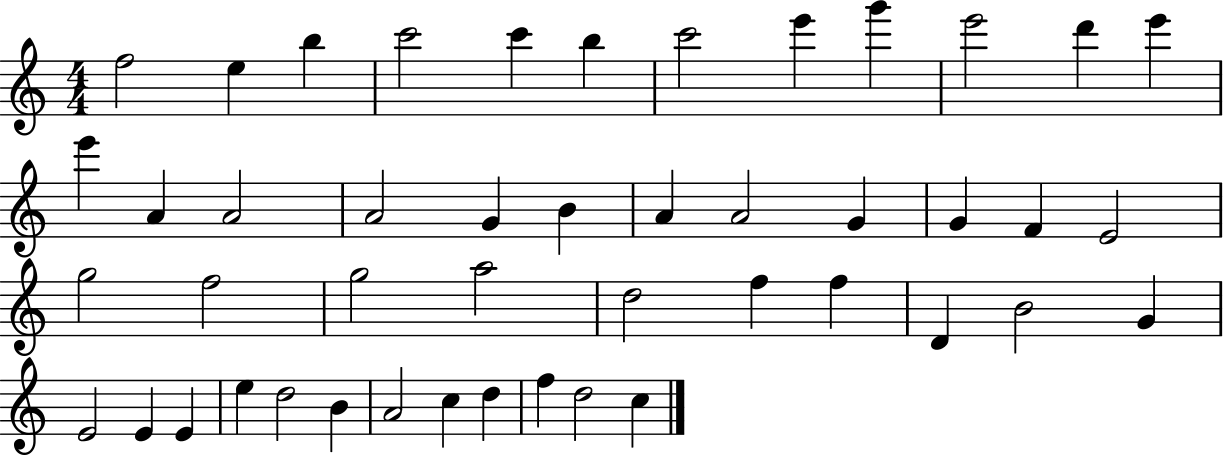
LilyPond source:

{
  \clef treble
  \numericTimeSignature
  \time 4/4
  \key c \major
  f''2 e''4 b''4 | c'''2 c'''4 b''4 | c'''2 e'''4 g'''4 | e'''2 d'''4 e'''4 | \break e'''4 a'4 a'2 | a'2 g'4 b'4 | a'4 a'2 g'4 | g'4 f'4 e'2 | \break g''2 f''2 | g''2 a''2 | d''2 f''4 f''4 | d'4 b'2 g'4 | \break e'2 e'4 e'4 | e''4 d''2 b'4 | a'2 c''4 d''4 | f''4 d''2 c''4 | \break \bar "|."
}